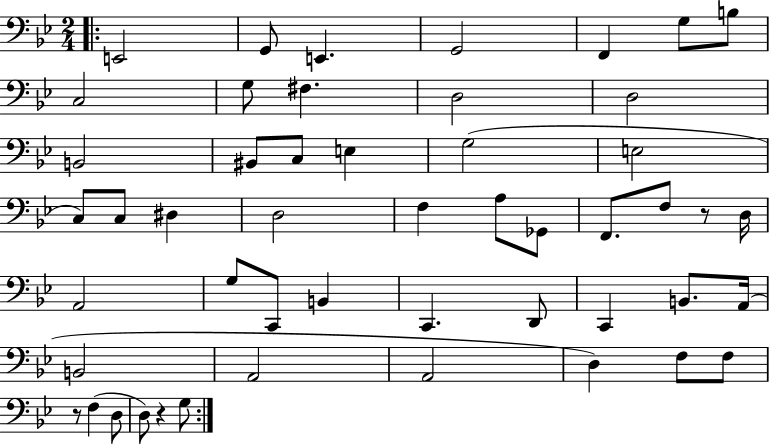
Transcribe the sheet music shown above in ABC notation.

X:1
T:
M:2/4
L:1/8
K:Bb clef=bass
|: =E,,4 | G,, =E,,3 | G,,4 | F,,2 G, =B, |
C,4 | G, ^F,3 | D,4 | D,4 |
=B,,4 | ^B,, C, =E,2 | (G,4 | =E,4 |
C,) C, ^D,2 | D,4 | F,2 A, _G,, | F,,3/2 F, z D,/2 |
A,,4 | G, C,, =B,,2 | C,,3 D,, | C,,2 =B,,3/2 (A,,/2 |
=B,,4 | A,,4 | A,,4 | D,2) F, F, |
z (F,2 D, | D,) z2 G, :|